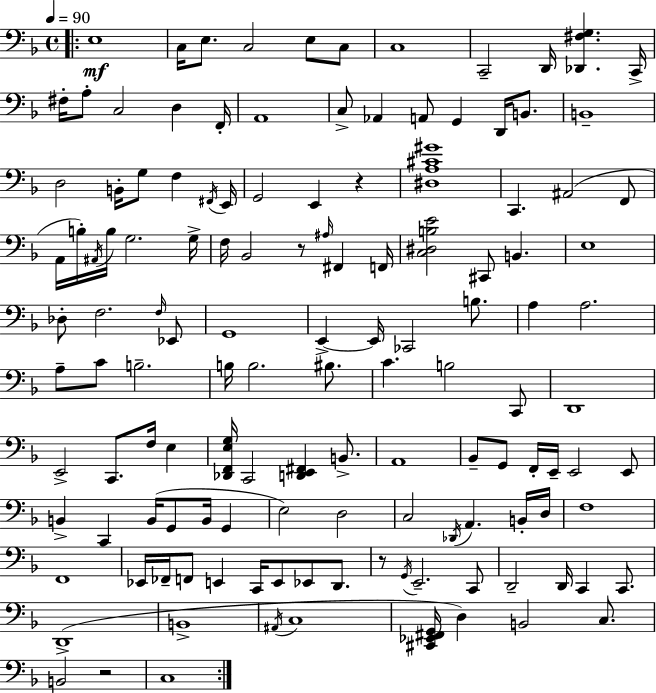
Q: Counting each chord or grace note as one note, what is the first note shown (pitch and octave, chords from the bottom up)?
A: E3